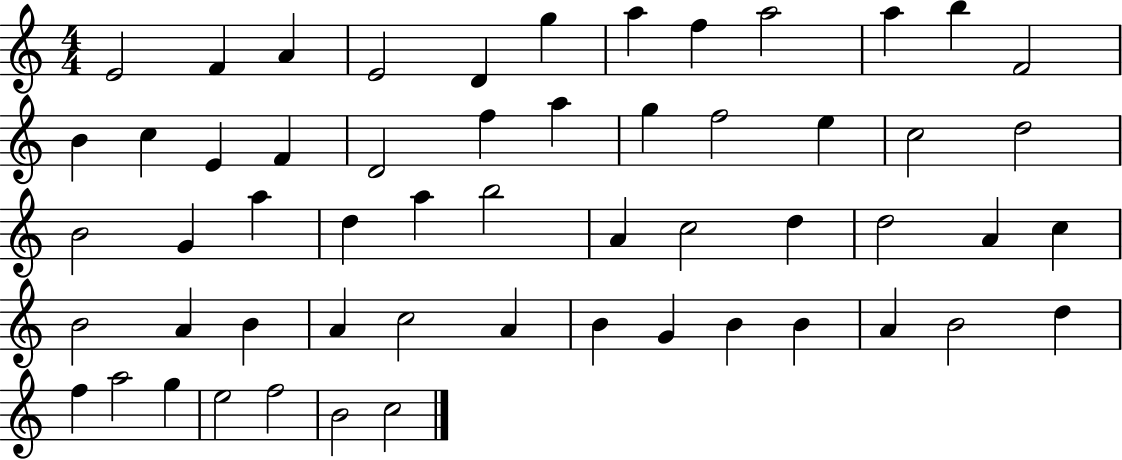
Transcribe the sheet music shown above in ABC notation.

X:1
T:
M:4/4
L:1/8
K:C
E4 F2 A2 | E4 D2 g2 | a2 f2 a4 | a2 b2 F4 |
B2 c2 E2 F2 | D4 f2 a2 | g2 f4 e2 | c4 d4 |
B4 G2 a2 | d2 a2 b4 | A2 c4 d2 | d4 A2 c2 |
B4 A2 B2 | A2 c4 A2 | B2 G2 B2 B2 | A2 B4 d2 |
f2 a4 g2 | e4 f4 | B4 c4 |]